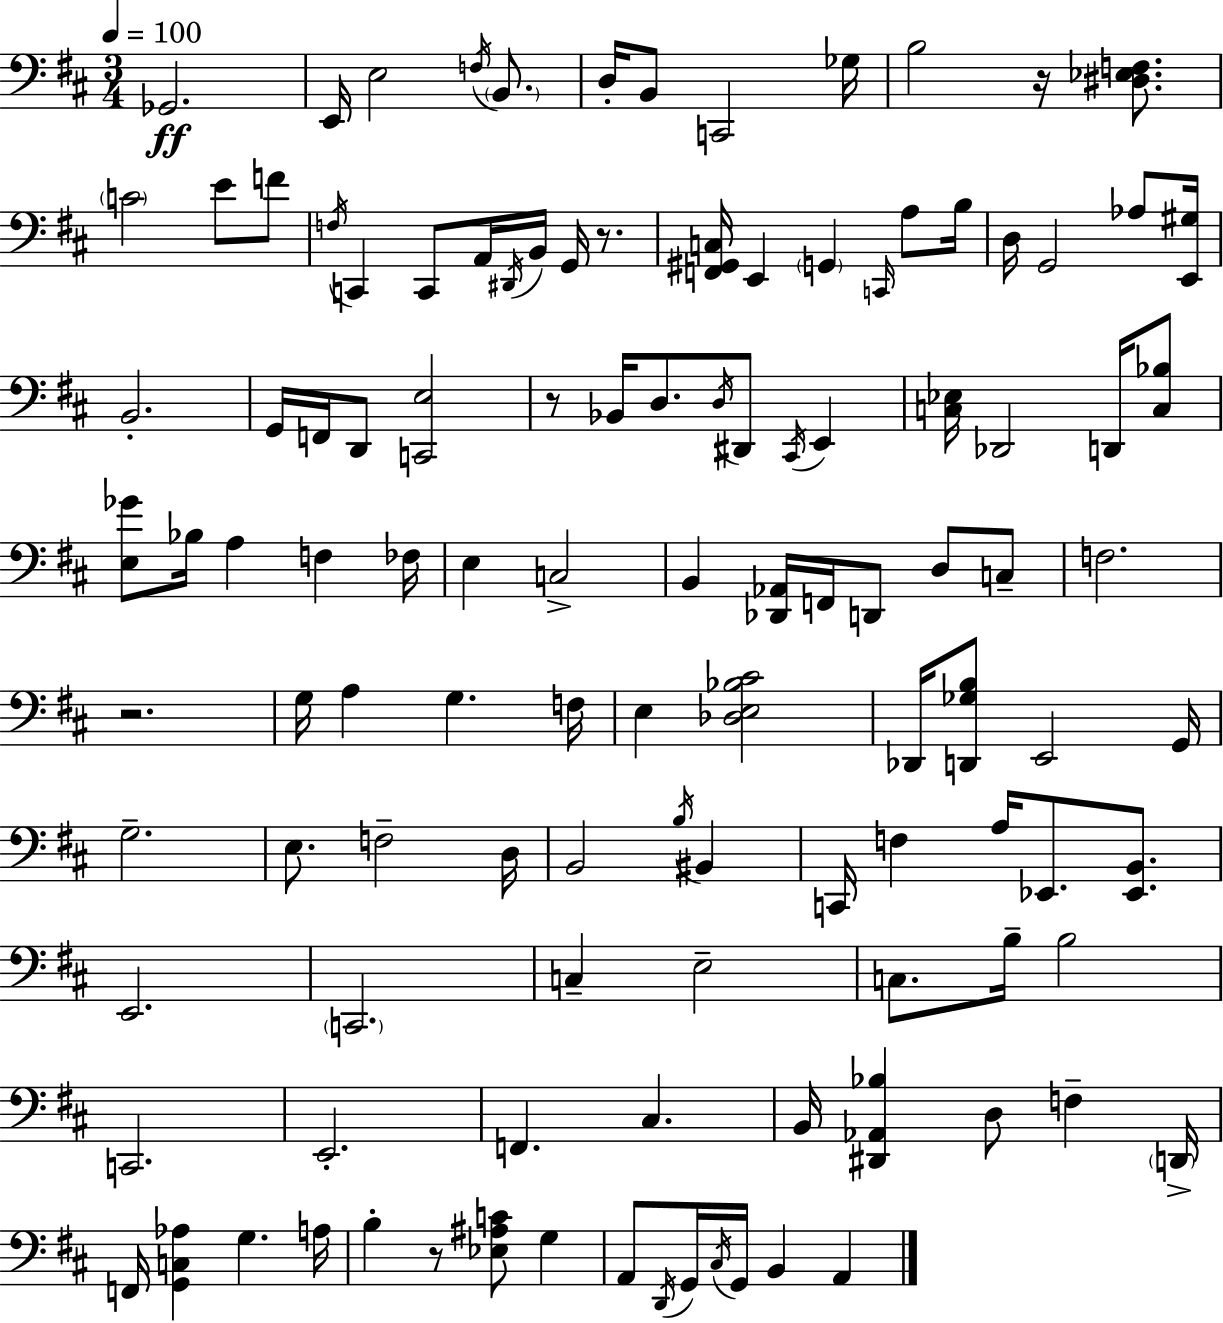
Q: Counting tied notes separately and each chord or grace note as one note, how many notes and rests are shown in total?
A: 117